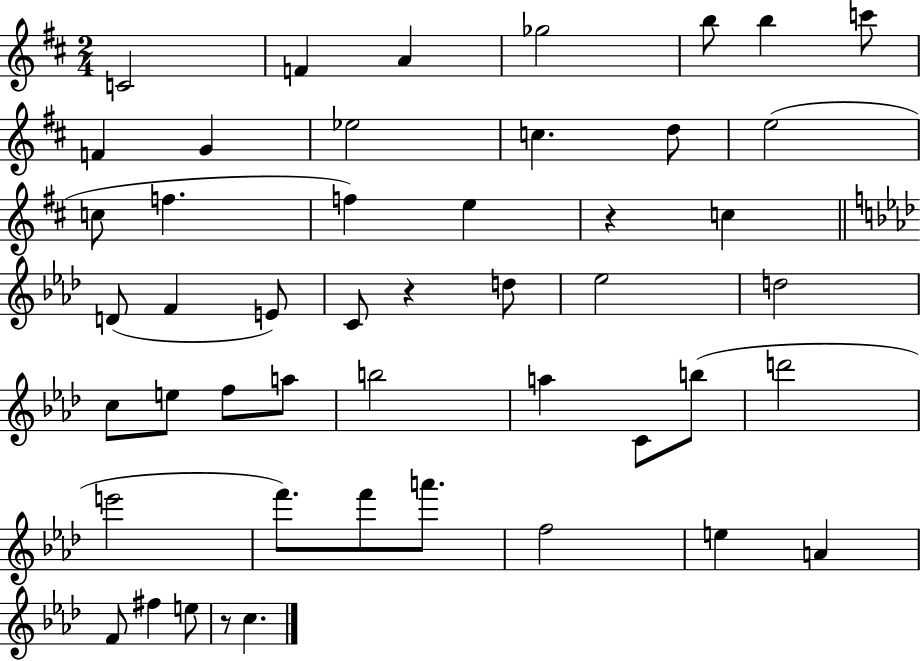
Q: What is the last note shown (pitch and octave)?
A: C5